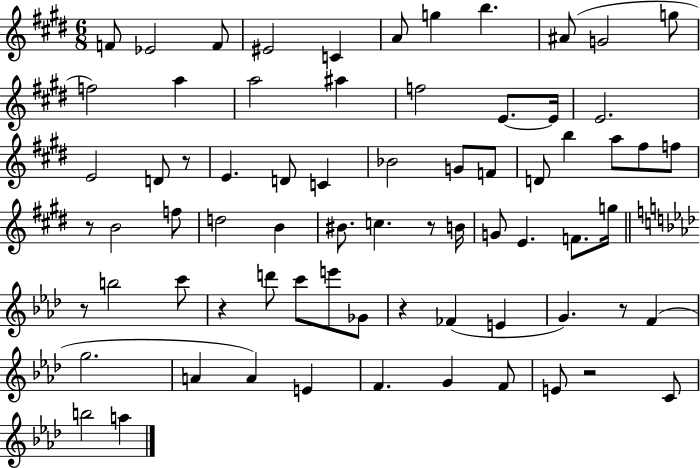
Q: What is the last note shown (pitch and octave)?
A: A5